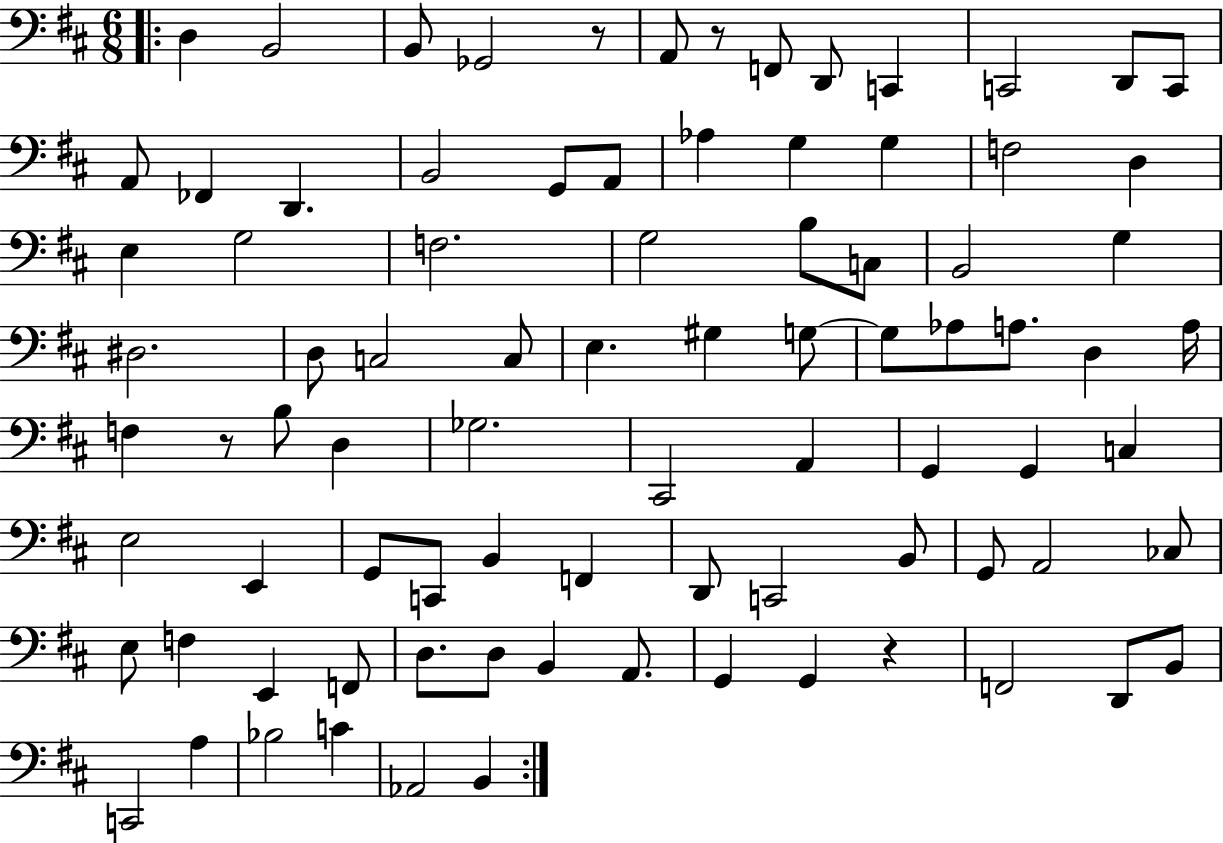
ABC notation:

X:1
T:
M:6/8
L:1/8
K:D clef=bass
|: D,2 B,,4 | B,, _G,,4 z | A,, z =F,, D,, =C,,2 | =C,,4 D,, =C,, |
A,, _F,,2 D,,3 | B,,4 G,, A,, | _A,2 G,2 G,2 | =F,4 D,2 |
E,2 G,4 | =F,6 | G,4 B, =C, | B,,4 G,2 |
^D,6 | D, =C,4 =C, | E,3 ^G,2 =G,- | G, _A, =A,3/2 D,2 =A,/2 |
=F,2 z B, D,2 | _G,6 | C,,4 A,,2 | G,,2 G,,2 =C,2 |
E,4 E,,2 | G,, =C,, B,,2 =F,,2 | D,, =C,,4 B,, | G,, A,,4 _C, |
E, =F,2 E,,2 =F,, | D,3/2 D, B,,2 A,,3/2 | G,,2 G,,2 z2 | =F,,4 D,, B,, |
=C,,4 A,2 | _B,4 =C2 | _A,,4 B,,2 :|